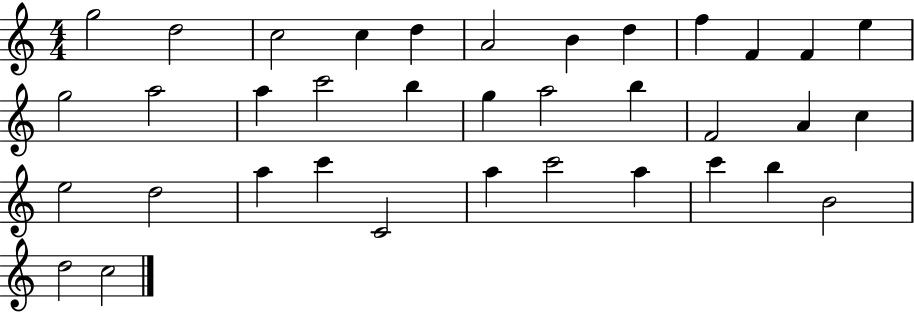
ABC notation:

X:1
T:
M:4/4
L:1/8
K:C
g4 d4 | c4 c2 d2 | A4 B2 d2 | f2 F2 F2 e2 |
g4 a4 | a2 c'4 b2 | g2 a4 b2 | F4 A2 c2 |
e4 d4 | a2 c'2 C4 | a2 c'4 a2 | c'2 b2 B4 |
d4 c4 |]